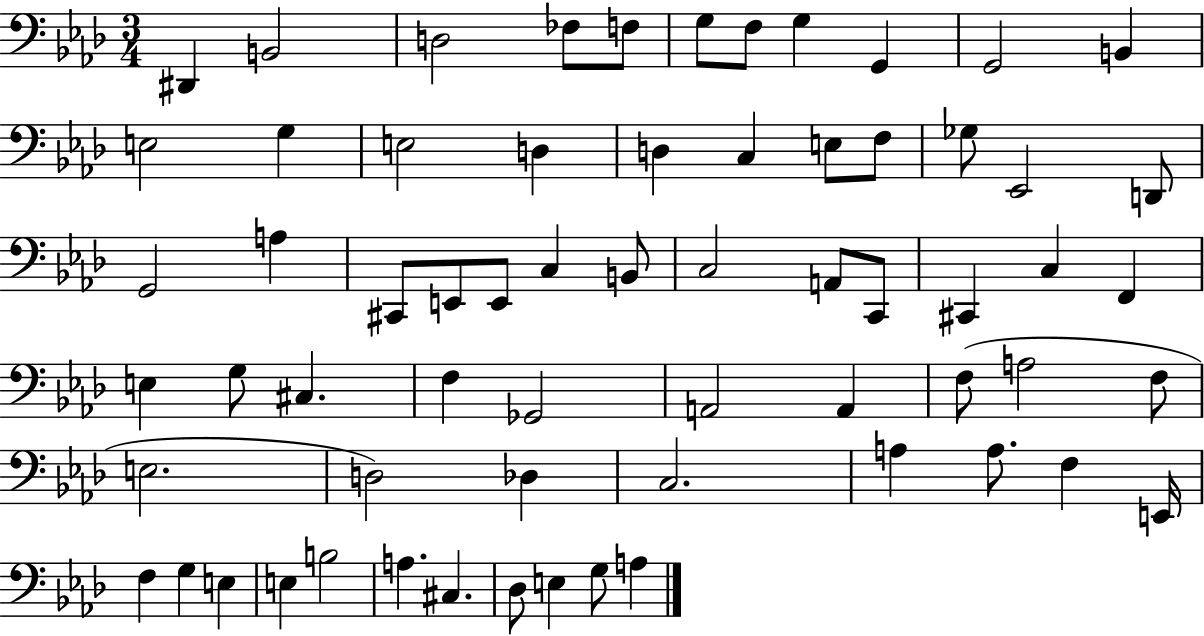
D#2/q B2/h D3/h Fb3/e F3/e G3/e F3/e G3/q G2/q G2/h B2/q E3/h G3/q E3/h D3/q D3/q C3/q E3/e F3/e Gb3/e Eb2/h D2/e G2/h A3/q C#2/e E2/e E2/e C3/q B2/e C3/h A2/e C2/e C#2/q C3/q F2/q E3/q G3/e C#3/q. F3/q Gb2/h A2/h A2/q F3/e A3/h F3/e E3/h. D3/h Db3/q C3/h. A3/q A3/e. F3/q E2/s F3/q G3/q E3/q E3/q B3/h A3/q. C#3/q. Db3/e E3/q G3/e A3/q